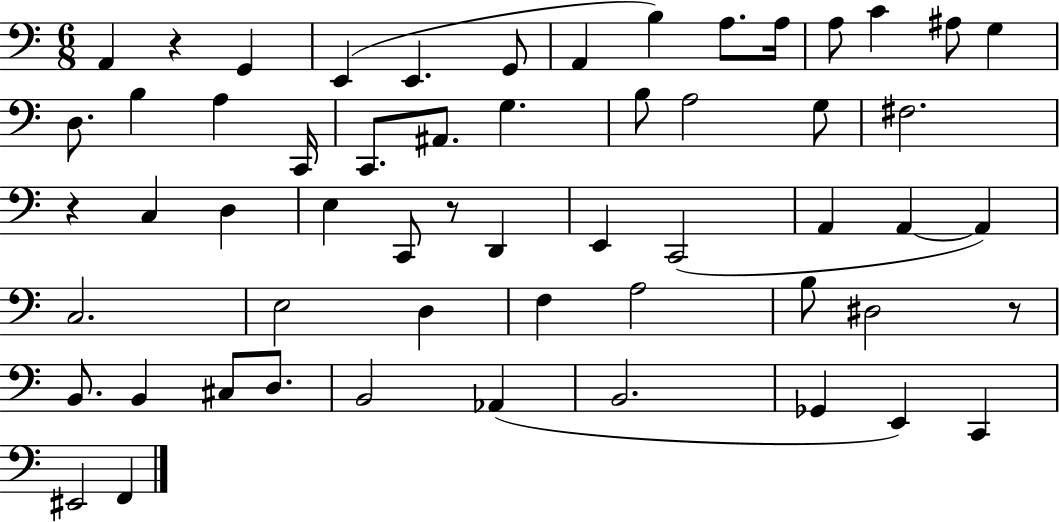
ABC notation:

X:1
T:
M:6/8
L:1/8
K:C clef=bass
A,,2 z2 G,,2 | (E,,2 E,,3 G,, | A,,2 B,2) A,3/2 A,/2 | A, C2 ^A, G,2 |
D,3/2 B,2 A,2 C,,/2 | C,,3/2 ^A,,3/2 G,3 | B, A,4 G, | ^F,6 |
z2 C,2 D,2 | E,2 C,, z D,,2 | E,,2 (C,,4 | A,,2 A,,2- A,,2) |
C,6 | E,4 D,2 | F,2 A,4 | B, ^D,4 z |
B,,3/2 B,,2 ^C, D,3/2 | B,,4 (_A,,2 | B,,6 | _G,,2 E,,2) C,,2 |
^E,,4 F,,2 |]